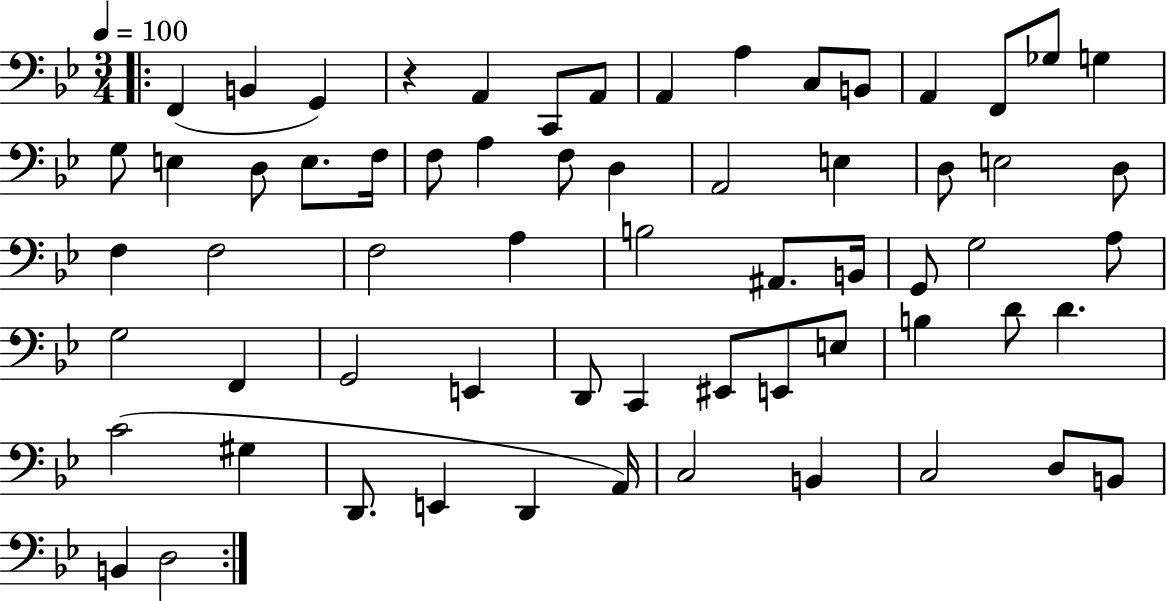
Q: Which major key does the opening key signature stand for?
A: Bb major